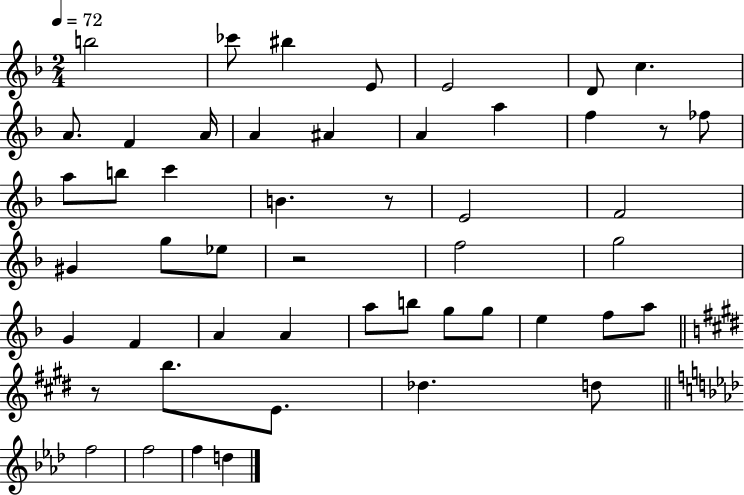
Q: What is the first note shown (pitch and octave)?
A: B5